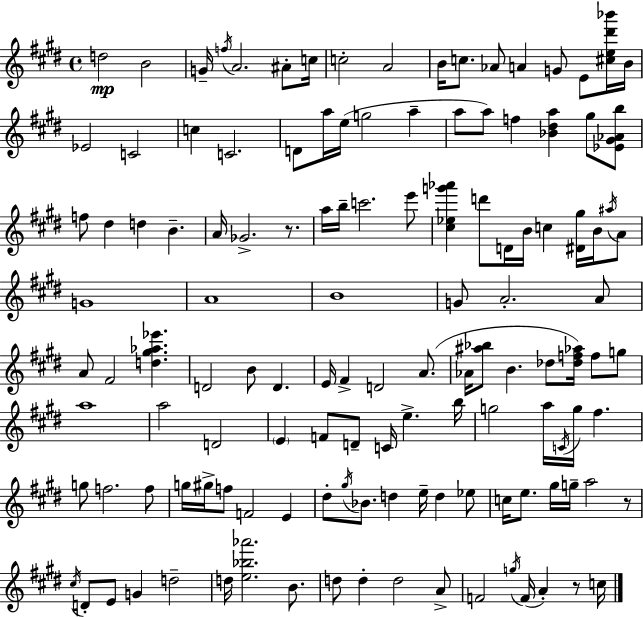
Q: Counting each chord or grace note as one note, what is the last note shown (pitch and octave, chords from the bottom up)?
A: C5